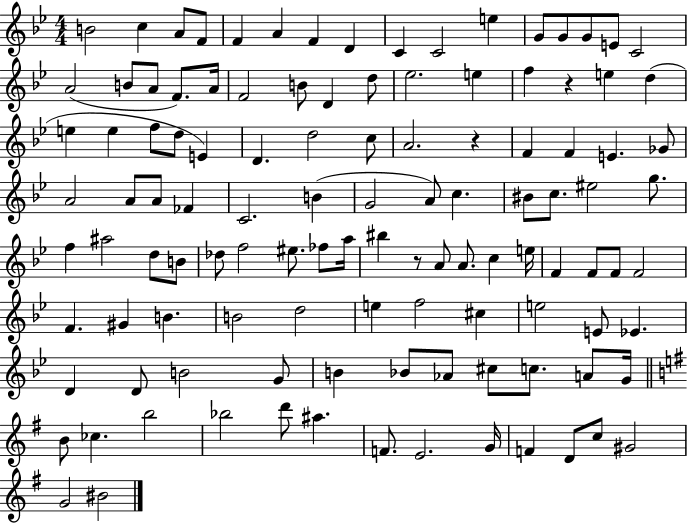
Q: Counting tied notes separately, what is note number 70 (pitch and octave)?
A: E5